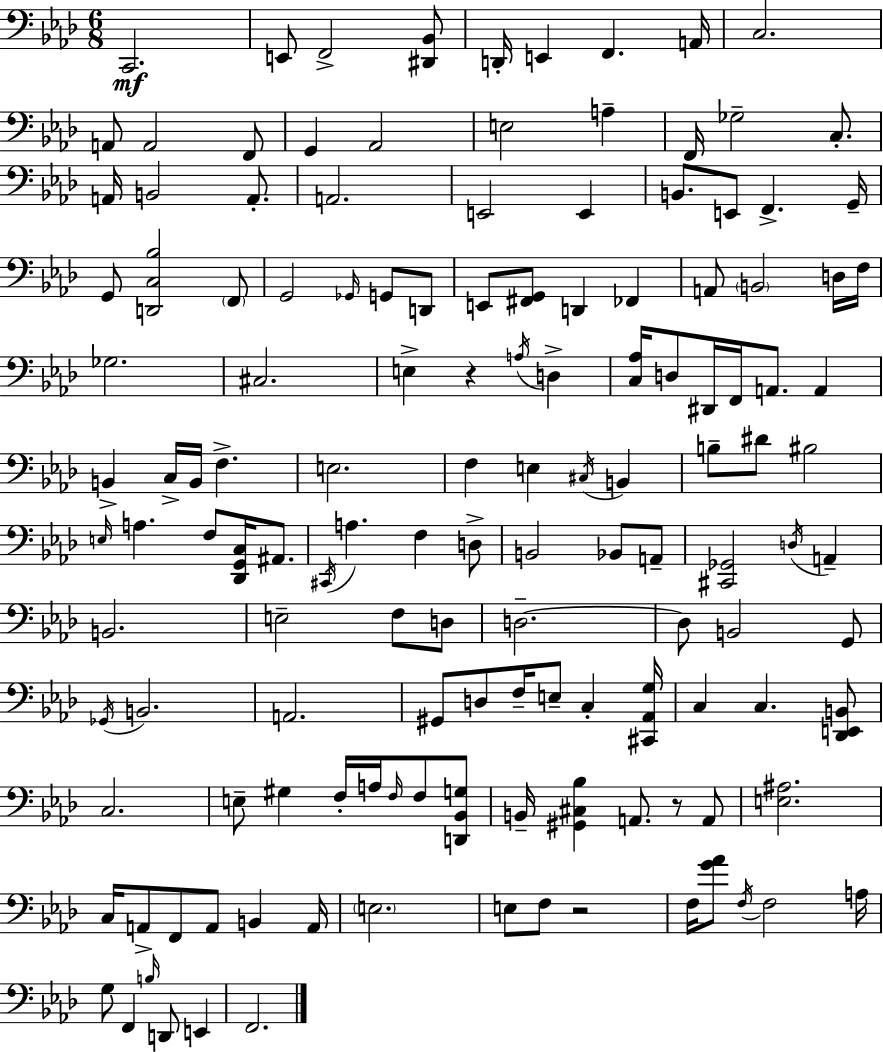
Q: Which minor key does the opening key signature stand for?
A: F minor